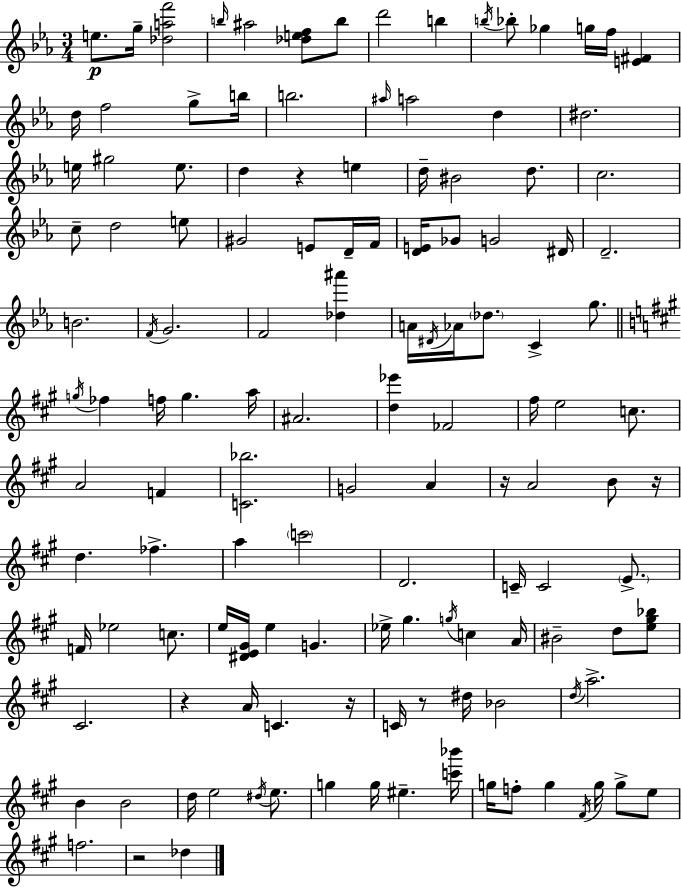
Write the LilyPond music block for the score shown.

{
  \clef treble
  \numericTimeSignature
  \time 3/4
  \key c \minor
  e''8.\p g''16-- <des'' a'' f'''>2 | \grace { b''16 } ais''2 <des'' e'' f''>8 b''8 | d'''2 b''4 | \acciaccatura { b''16 } bes''8-. ges''4 g''16 f''16 <e' fis'>4 | \break d''16 f''2 g''8-> b''16 | b''2. | \grace { ais''16 } a''2 d''4 | dis''2. | \break e''16 gis''2 e''8. | d''4 r4 e''4 | d''16-- bis'2 d''8. | c''2. | \break c''8-- d''2 e''8 | gis'2 e'8 d'16-- f'16 | <d' e'>16 ges'8 g'2 dis'16 | d'2.-- | \break b'2. | \acciaccatura { f'16 } g'2. | f'2 <des'' ais'''>4 | a'16 \acciaccatura { dis'16 } aes'16 \parenthesize des''8. c'4-> g''8. | \break \bar "||" \break \key a \major \acciaccatura { g''16 } fes''4 f''16 g''4. a''16 | ais'2. | <d'' ees'''>4 fes'2 | fis''16 e''2 c''8. | \break a'2 f'4 | <c' bes''>2. | g'2 a'4 | r16 a'2 b'8 r16 | \break d''4. fes''4.-> | a''4 \parenthesize c'''2 | d'2. | c'16-- c'2 \parenthesize e'8.-> | \break f'16 ees''2 c''8. | e''16 <dis' e' gis'>16 e''4 g'4. | ees''16-> gis''4. \acciaccatura { g''16 } c''4 a'16 | bis'2-- d''8 <e'' gis'' bes''>8 | \break cis'2. | r4 a'16 c'4. r16 | c'16 r8 dis''16 bes'2 | \acciaccatura { d''16 } a''2.-> | \break b'4 b'2 | d''16 e''2 \acciaccatura { dis''16 } e''8. | g''4 g''16 eis''4.-- <c''' bes'''>16 | g''16 f''8-. g''4 \acciaccatura { fis'16 } g''16 g''8-> e''8 | \break f''2. | r2 des''4 | \bar "|."
}